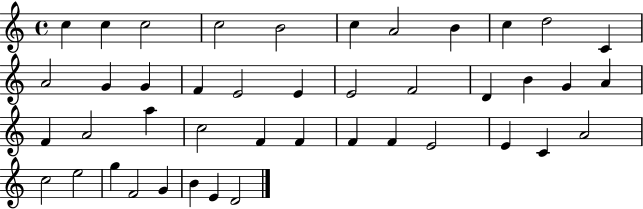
C5/q C5/q C5/h C5/h B4/h C5/q A4/h B4/q C5/q D5/h C4/q A4/h G4/q G4/q F4/q E4/h E4/q E4/h F4/h D4/q B4/q G4/q A4/q F4/q A4/h A5/q C5/h F4/q F4/q F4/q F4/q E4/h E4/q C4/q A4/h C5/h E5/h G5/q F4/h G4/q B4/q E4/q D4/h